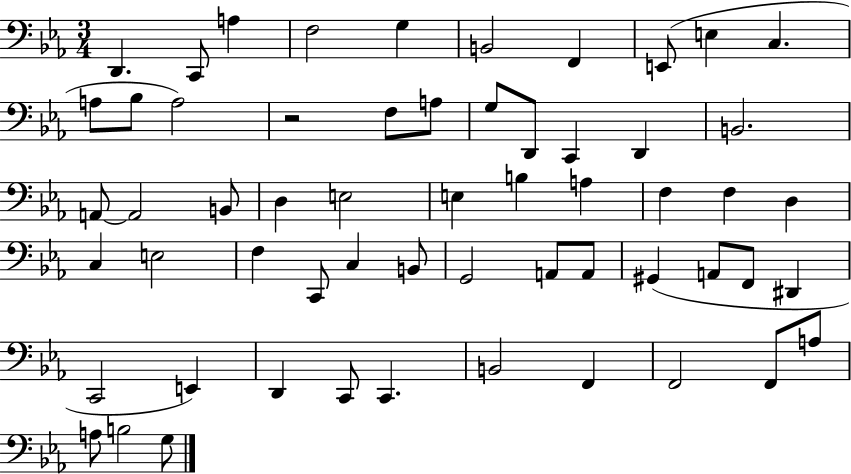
{
  \clef bass
  \numericTimeSignature
  \time 3/4
  \key ees \major
  d,4. c,8 a4 | f2 g4 | b,2 f,4 | e,8( e4 c4. | \break a8 bes8 a2) | r2 f8 a8 | g8 d,8 c,4 d,4 | b,2. | \break a,8~ a,2 b,8 | d4 e2 | e4 b4 a4 | f4 f4 d4 | \break c4 e2 | f4 c,8 c4 b,8 | g,2 a,8 a,8 | gis,4( a,8 f,8 dis,4 | \break c,2 e,4) | d,4 c,8 c,4. | b,2 f,4 | f,2 f,8 a8 | \break a8 b2 g8 | \bar "|."
}